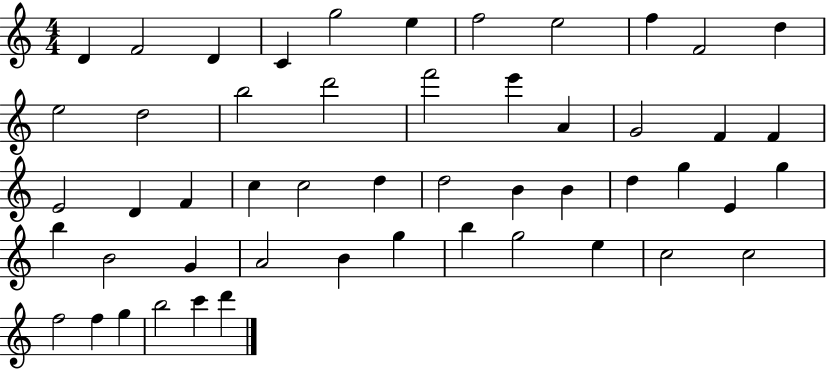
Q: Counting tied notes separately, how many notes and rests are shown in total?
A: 51